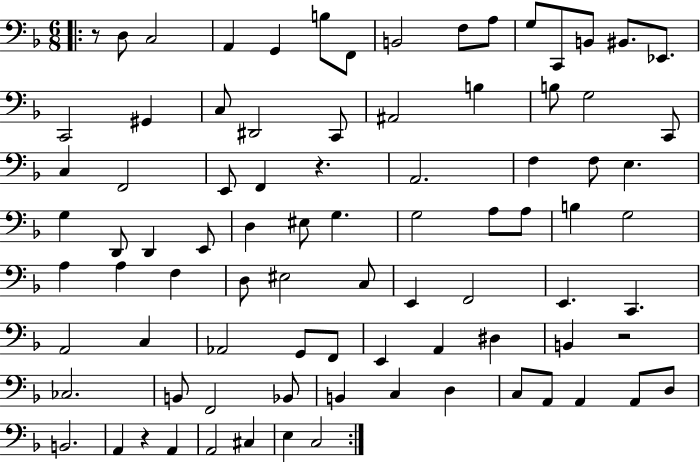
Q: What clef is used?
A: bass